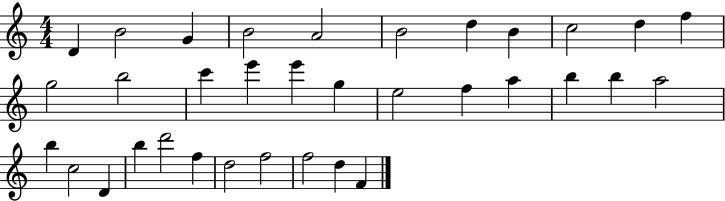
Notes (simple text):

D4/q B4/h G4/q B4/h A4/h B4/h D5/q B4/q C5/h D5/q F5/q G5/h B5/h C6/q E6/q E6/q G5/q E5/h F5/q A5/q B5/q B5/q A5/h B5/q C5/h D4/q B5/q D6/h F5/q D5/h F5/h F5/h D5/q F4/q